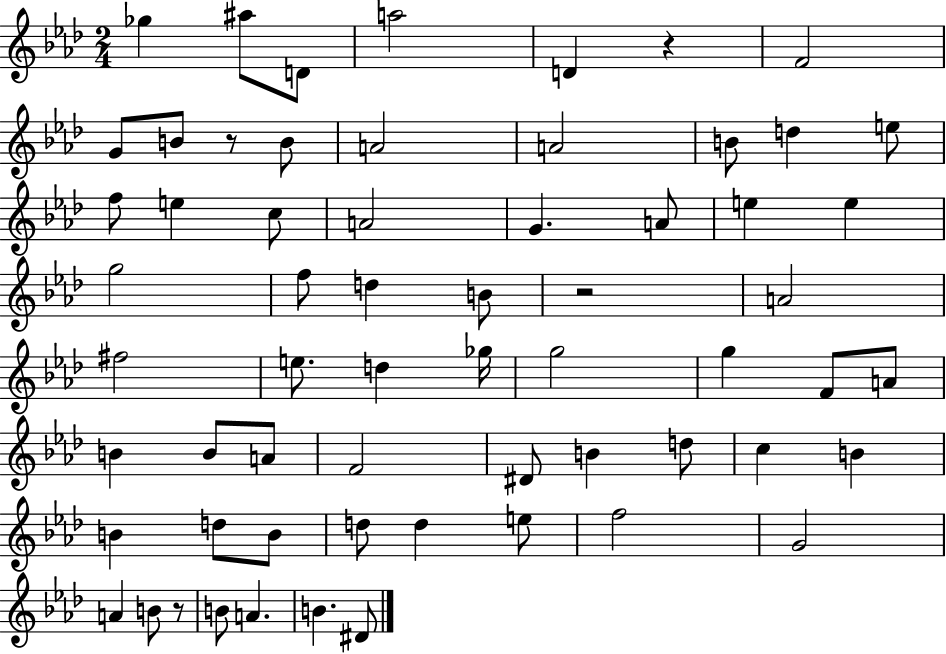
Gb5/q A#5/e D4/e A5/h D4/q R/q F4/h G4/e B4/e R/e B4/e A4/h A4/h B4/e D5/q E5/e F5/e E5/q C5/e A4/h G4/q. A4/e E5/q E5/q G5/h F5/e D5/q B4/e R/h A4/h F#5/h E5/e. D5/q Gb5/s G5/h G5/q F4/e A4/e B4/q B4/e A4/e F4/h D#4/e B4/q D5/e C5/q B4/q B4/q D5/e B4/e D5/e D5/q E5/e F5/h G4/h A4/q B4/e R/e B4/e A4/q. B4/q. D#4/e